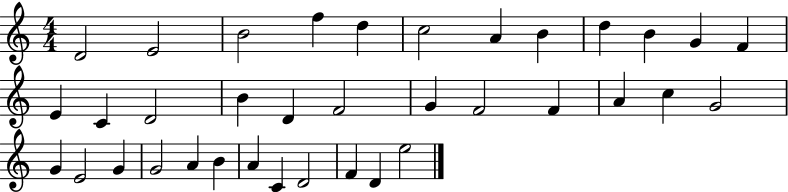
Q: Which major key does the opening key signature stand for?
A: C major